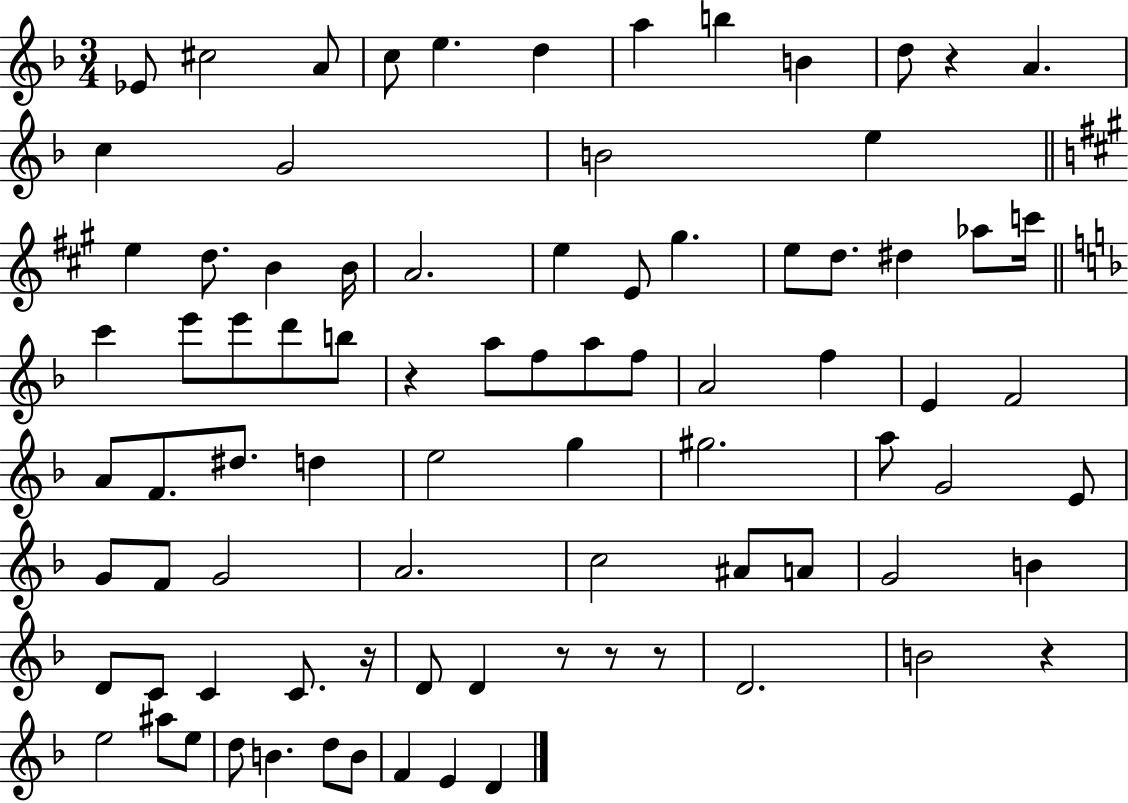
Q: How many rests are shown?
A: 7